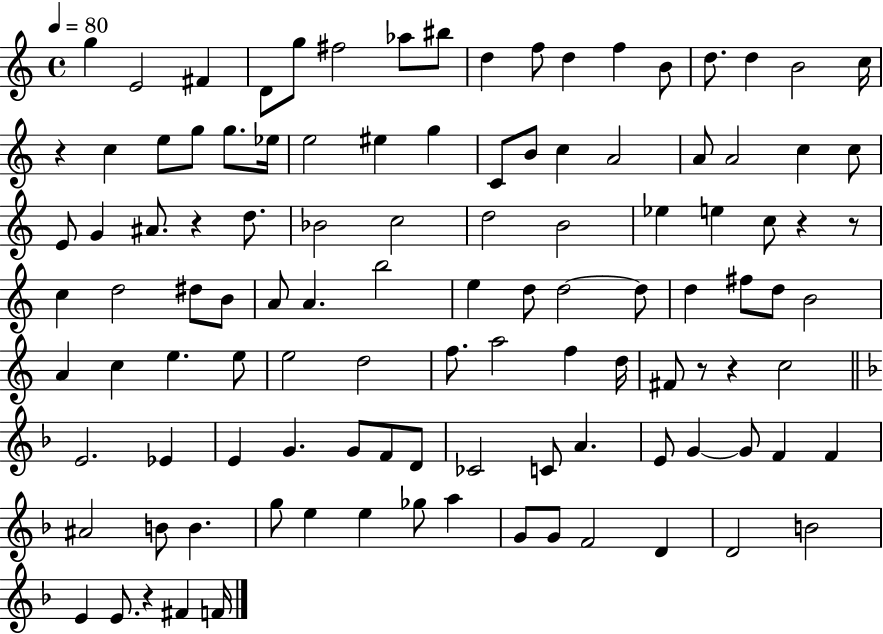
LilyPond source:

{
  \clef treble
  \time 4/4
  \defaultTimeSignature
  \key c \major
  \tempo 4 = 80
  g''4 e'2 fis'4 | d'8 g''8 fis''2 aes''8 bis''8 | d''4 f''8 d''4 f''4 b'8 | d''8. d''4 b'2 c''16 | \break r4 c''4 e''8 g''8 g''8. ees''16 | e''2 eis''4 g''4 | c'8 b'8 c''4 a'2 | a'8 a'2 c''4 c''8 | \break e'8 g'4 ais'8. r4 d''8. | bes'2 c''2 | d''2 b'2 | ees''4 e''4 c''8 r4 r8 | \break c''4 d''2 dis''8 b'8 | a'8 a'4. b''2 | e''4 d''8 d''2~ d''8 | d''4 fis''8 d''8 b'2 | \break a'4 c''4 e''4. e''8 | e''2 d''2 | f''8. a''2 f''4 d''16 | fis'8 r8 r4 c''2 | \break \bar "||" \break \key d \minor e'2. ees'4 | e'4 g'4. g'8 f'8 d'8 | ces'2 c'8 a'4. | e'8 g'4~ g'8 f'4 f'4 | \break ais'2 b'8 b'4. | g''8 e''4 e''4 ges''8 a''4 | g'8 g'8 f'2 d'4 | d'2 b'2 | \break e'4 e'8. r4 fis'4 f'16 | \bar "|."
}